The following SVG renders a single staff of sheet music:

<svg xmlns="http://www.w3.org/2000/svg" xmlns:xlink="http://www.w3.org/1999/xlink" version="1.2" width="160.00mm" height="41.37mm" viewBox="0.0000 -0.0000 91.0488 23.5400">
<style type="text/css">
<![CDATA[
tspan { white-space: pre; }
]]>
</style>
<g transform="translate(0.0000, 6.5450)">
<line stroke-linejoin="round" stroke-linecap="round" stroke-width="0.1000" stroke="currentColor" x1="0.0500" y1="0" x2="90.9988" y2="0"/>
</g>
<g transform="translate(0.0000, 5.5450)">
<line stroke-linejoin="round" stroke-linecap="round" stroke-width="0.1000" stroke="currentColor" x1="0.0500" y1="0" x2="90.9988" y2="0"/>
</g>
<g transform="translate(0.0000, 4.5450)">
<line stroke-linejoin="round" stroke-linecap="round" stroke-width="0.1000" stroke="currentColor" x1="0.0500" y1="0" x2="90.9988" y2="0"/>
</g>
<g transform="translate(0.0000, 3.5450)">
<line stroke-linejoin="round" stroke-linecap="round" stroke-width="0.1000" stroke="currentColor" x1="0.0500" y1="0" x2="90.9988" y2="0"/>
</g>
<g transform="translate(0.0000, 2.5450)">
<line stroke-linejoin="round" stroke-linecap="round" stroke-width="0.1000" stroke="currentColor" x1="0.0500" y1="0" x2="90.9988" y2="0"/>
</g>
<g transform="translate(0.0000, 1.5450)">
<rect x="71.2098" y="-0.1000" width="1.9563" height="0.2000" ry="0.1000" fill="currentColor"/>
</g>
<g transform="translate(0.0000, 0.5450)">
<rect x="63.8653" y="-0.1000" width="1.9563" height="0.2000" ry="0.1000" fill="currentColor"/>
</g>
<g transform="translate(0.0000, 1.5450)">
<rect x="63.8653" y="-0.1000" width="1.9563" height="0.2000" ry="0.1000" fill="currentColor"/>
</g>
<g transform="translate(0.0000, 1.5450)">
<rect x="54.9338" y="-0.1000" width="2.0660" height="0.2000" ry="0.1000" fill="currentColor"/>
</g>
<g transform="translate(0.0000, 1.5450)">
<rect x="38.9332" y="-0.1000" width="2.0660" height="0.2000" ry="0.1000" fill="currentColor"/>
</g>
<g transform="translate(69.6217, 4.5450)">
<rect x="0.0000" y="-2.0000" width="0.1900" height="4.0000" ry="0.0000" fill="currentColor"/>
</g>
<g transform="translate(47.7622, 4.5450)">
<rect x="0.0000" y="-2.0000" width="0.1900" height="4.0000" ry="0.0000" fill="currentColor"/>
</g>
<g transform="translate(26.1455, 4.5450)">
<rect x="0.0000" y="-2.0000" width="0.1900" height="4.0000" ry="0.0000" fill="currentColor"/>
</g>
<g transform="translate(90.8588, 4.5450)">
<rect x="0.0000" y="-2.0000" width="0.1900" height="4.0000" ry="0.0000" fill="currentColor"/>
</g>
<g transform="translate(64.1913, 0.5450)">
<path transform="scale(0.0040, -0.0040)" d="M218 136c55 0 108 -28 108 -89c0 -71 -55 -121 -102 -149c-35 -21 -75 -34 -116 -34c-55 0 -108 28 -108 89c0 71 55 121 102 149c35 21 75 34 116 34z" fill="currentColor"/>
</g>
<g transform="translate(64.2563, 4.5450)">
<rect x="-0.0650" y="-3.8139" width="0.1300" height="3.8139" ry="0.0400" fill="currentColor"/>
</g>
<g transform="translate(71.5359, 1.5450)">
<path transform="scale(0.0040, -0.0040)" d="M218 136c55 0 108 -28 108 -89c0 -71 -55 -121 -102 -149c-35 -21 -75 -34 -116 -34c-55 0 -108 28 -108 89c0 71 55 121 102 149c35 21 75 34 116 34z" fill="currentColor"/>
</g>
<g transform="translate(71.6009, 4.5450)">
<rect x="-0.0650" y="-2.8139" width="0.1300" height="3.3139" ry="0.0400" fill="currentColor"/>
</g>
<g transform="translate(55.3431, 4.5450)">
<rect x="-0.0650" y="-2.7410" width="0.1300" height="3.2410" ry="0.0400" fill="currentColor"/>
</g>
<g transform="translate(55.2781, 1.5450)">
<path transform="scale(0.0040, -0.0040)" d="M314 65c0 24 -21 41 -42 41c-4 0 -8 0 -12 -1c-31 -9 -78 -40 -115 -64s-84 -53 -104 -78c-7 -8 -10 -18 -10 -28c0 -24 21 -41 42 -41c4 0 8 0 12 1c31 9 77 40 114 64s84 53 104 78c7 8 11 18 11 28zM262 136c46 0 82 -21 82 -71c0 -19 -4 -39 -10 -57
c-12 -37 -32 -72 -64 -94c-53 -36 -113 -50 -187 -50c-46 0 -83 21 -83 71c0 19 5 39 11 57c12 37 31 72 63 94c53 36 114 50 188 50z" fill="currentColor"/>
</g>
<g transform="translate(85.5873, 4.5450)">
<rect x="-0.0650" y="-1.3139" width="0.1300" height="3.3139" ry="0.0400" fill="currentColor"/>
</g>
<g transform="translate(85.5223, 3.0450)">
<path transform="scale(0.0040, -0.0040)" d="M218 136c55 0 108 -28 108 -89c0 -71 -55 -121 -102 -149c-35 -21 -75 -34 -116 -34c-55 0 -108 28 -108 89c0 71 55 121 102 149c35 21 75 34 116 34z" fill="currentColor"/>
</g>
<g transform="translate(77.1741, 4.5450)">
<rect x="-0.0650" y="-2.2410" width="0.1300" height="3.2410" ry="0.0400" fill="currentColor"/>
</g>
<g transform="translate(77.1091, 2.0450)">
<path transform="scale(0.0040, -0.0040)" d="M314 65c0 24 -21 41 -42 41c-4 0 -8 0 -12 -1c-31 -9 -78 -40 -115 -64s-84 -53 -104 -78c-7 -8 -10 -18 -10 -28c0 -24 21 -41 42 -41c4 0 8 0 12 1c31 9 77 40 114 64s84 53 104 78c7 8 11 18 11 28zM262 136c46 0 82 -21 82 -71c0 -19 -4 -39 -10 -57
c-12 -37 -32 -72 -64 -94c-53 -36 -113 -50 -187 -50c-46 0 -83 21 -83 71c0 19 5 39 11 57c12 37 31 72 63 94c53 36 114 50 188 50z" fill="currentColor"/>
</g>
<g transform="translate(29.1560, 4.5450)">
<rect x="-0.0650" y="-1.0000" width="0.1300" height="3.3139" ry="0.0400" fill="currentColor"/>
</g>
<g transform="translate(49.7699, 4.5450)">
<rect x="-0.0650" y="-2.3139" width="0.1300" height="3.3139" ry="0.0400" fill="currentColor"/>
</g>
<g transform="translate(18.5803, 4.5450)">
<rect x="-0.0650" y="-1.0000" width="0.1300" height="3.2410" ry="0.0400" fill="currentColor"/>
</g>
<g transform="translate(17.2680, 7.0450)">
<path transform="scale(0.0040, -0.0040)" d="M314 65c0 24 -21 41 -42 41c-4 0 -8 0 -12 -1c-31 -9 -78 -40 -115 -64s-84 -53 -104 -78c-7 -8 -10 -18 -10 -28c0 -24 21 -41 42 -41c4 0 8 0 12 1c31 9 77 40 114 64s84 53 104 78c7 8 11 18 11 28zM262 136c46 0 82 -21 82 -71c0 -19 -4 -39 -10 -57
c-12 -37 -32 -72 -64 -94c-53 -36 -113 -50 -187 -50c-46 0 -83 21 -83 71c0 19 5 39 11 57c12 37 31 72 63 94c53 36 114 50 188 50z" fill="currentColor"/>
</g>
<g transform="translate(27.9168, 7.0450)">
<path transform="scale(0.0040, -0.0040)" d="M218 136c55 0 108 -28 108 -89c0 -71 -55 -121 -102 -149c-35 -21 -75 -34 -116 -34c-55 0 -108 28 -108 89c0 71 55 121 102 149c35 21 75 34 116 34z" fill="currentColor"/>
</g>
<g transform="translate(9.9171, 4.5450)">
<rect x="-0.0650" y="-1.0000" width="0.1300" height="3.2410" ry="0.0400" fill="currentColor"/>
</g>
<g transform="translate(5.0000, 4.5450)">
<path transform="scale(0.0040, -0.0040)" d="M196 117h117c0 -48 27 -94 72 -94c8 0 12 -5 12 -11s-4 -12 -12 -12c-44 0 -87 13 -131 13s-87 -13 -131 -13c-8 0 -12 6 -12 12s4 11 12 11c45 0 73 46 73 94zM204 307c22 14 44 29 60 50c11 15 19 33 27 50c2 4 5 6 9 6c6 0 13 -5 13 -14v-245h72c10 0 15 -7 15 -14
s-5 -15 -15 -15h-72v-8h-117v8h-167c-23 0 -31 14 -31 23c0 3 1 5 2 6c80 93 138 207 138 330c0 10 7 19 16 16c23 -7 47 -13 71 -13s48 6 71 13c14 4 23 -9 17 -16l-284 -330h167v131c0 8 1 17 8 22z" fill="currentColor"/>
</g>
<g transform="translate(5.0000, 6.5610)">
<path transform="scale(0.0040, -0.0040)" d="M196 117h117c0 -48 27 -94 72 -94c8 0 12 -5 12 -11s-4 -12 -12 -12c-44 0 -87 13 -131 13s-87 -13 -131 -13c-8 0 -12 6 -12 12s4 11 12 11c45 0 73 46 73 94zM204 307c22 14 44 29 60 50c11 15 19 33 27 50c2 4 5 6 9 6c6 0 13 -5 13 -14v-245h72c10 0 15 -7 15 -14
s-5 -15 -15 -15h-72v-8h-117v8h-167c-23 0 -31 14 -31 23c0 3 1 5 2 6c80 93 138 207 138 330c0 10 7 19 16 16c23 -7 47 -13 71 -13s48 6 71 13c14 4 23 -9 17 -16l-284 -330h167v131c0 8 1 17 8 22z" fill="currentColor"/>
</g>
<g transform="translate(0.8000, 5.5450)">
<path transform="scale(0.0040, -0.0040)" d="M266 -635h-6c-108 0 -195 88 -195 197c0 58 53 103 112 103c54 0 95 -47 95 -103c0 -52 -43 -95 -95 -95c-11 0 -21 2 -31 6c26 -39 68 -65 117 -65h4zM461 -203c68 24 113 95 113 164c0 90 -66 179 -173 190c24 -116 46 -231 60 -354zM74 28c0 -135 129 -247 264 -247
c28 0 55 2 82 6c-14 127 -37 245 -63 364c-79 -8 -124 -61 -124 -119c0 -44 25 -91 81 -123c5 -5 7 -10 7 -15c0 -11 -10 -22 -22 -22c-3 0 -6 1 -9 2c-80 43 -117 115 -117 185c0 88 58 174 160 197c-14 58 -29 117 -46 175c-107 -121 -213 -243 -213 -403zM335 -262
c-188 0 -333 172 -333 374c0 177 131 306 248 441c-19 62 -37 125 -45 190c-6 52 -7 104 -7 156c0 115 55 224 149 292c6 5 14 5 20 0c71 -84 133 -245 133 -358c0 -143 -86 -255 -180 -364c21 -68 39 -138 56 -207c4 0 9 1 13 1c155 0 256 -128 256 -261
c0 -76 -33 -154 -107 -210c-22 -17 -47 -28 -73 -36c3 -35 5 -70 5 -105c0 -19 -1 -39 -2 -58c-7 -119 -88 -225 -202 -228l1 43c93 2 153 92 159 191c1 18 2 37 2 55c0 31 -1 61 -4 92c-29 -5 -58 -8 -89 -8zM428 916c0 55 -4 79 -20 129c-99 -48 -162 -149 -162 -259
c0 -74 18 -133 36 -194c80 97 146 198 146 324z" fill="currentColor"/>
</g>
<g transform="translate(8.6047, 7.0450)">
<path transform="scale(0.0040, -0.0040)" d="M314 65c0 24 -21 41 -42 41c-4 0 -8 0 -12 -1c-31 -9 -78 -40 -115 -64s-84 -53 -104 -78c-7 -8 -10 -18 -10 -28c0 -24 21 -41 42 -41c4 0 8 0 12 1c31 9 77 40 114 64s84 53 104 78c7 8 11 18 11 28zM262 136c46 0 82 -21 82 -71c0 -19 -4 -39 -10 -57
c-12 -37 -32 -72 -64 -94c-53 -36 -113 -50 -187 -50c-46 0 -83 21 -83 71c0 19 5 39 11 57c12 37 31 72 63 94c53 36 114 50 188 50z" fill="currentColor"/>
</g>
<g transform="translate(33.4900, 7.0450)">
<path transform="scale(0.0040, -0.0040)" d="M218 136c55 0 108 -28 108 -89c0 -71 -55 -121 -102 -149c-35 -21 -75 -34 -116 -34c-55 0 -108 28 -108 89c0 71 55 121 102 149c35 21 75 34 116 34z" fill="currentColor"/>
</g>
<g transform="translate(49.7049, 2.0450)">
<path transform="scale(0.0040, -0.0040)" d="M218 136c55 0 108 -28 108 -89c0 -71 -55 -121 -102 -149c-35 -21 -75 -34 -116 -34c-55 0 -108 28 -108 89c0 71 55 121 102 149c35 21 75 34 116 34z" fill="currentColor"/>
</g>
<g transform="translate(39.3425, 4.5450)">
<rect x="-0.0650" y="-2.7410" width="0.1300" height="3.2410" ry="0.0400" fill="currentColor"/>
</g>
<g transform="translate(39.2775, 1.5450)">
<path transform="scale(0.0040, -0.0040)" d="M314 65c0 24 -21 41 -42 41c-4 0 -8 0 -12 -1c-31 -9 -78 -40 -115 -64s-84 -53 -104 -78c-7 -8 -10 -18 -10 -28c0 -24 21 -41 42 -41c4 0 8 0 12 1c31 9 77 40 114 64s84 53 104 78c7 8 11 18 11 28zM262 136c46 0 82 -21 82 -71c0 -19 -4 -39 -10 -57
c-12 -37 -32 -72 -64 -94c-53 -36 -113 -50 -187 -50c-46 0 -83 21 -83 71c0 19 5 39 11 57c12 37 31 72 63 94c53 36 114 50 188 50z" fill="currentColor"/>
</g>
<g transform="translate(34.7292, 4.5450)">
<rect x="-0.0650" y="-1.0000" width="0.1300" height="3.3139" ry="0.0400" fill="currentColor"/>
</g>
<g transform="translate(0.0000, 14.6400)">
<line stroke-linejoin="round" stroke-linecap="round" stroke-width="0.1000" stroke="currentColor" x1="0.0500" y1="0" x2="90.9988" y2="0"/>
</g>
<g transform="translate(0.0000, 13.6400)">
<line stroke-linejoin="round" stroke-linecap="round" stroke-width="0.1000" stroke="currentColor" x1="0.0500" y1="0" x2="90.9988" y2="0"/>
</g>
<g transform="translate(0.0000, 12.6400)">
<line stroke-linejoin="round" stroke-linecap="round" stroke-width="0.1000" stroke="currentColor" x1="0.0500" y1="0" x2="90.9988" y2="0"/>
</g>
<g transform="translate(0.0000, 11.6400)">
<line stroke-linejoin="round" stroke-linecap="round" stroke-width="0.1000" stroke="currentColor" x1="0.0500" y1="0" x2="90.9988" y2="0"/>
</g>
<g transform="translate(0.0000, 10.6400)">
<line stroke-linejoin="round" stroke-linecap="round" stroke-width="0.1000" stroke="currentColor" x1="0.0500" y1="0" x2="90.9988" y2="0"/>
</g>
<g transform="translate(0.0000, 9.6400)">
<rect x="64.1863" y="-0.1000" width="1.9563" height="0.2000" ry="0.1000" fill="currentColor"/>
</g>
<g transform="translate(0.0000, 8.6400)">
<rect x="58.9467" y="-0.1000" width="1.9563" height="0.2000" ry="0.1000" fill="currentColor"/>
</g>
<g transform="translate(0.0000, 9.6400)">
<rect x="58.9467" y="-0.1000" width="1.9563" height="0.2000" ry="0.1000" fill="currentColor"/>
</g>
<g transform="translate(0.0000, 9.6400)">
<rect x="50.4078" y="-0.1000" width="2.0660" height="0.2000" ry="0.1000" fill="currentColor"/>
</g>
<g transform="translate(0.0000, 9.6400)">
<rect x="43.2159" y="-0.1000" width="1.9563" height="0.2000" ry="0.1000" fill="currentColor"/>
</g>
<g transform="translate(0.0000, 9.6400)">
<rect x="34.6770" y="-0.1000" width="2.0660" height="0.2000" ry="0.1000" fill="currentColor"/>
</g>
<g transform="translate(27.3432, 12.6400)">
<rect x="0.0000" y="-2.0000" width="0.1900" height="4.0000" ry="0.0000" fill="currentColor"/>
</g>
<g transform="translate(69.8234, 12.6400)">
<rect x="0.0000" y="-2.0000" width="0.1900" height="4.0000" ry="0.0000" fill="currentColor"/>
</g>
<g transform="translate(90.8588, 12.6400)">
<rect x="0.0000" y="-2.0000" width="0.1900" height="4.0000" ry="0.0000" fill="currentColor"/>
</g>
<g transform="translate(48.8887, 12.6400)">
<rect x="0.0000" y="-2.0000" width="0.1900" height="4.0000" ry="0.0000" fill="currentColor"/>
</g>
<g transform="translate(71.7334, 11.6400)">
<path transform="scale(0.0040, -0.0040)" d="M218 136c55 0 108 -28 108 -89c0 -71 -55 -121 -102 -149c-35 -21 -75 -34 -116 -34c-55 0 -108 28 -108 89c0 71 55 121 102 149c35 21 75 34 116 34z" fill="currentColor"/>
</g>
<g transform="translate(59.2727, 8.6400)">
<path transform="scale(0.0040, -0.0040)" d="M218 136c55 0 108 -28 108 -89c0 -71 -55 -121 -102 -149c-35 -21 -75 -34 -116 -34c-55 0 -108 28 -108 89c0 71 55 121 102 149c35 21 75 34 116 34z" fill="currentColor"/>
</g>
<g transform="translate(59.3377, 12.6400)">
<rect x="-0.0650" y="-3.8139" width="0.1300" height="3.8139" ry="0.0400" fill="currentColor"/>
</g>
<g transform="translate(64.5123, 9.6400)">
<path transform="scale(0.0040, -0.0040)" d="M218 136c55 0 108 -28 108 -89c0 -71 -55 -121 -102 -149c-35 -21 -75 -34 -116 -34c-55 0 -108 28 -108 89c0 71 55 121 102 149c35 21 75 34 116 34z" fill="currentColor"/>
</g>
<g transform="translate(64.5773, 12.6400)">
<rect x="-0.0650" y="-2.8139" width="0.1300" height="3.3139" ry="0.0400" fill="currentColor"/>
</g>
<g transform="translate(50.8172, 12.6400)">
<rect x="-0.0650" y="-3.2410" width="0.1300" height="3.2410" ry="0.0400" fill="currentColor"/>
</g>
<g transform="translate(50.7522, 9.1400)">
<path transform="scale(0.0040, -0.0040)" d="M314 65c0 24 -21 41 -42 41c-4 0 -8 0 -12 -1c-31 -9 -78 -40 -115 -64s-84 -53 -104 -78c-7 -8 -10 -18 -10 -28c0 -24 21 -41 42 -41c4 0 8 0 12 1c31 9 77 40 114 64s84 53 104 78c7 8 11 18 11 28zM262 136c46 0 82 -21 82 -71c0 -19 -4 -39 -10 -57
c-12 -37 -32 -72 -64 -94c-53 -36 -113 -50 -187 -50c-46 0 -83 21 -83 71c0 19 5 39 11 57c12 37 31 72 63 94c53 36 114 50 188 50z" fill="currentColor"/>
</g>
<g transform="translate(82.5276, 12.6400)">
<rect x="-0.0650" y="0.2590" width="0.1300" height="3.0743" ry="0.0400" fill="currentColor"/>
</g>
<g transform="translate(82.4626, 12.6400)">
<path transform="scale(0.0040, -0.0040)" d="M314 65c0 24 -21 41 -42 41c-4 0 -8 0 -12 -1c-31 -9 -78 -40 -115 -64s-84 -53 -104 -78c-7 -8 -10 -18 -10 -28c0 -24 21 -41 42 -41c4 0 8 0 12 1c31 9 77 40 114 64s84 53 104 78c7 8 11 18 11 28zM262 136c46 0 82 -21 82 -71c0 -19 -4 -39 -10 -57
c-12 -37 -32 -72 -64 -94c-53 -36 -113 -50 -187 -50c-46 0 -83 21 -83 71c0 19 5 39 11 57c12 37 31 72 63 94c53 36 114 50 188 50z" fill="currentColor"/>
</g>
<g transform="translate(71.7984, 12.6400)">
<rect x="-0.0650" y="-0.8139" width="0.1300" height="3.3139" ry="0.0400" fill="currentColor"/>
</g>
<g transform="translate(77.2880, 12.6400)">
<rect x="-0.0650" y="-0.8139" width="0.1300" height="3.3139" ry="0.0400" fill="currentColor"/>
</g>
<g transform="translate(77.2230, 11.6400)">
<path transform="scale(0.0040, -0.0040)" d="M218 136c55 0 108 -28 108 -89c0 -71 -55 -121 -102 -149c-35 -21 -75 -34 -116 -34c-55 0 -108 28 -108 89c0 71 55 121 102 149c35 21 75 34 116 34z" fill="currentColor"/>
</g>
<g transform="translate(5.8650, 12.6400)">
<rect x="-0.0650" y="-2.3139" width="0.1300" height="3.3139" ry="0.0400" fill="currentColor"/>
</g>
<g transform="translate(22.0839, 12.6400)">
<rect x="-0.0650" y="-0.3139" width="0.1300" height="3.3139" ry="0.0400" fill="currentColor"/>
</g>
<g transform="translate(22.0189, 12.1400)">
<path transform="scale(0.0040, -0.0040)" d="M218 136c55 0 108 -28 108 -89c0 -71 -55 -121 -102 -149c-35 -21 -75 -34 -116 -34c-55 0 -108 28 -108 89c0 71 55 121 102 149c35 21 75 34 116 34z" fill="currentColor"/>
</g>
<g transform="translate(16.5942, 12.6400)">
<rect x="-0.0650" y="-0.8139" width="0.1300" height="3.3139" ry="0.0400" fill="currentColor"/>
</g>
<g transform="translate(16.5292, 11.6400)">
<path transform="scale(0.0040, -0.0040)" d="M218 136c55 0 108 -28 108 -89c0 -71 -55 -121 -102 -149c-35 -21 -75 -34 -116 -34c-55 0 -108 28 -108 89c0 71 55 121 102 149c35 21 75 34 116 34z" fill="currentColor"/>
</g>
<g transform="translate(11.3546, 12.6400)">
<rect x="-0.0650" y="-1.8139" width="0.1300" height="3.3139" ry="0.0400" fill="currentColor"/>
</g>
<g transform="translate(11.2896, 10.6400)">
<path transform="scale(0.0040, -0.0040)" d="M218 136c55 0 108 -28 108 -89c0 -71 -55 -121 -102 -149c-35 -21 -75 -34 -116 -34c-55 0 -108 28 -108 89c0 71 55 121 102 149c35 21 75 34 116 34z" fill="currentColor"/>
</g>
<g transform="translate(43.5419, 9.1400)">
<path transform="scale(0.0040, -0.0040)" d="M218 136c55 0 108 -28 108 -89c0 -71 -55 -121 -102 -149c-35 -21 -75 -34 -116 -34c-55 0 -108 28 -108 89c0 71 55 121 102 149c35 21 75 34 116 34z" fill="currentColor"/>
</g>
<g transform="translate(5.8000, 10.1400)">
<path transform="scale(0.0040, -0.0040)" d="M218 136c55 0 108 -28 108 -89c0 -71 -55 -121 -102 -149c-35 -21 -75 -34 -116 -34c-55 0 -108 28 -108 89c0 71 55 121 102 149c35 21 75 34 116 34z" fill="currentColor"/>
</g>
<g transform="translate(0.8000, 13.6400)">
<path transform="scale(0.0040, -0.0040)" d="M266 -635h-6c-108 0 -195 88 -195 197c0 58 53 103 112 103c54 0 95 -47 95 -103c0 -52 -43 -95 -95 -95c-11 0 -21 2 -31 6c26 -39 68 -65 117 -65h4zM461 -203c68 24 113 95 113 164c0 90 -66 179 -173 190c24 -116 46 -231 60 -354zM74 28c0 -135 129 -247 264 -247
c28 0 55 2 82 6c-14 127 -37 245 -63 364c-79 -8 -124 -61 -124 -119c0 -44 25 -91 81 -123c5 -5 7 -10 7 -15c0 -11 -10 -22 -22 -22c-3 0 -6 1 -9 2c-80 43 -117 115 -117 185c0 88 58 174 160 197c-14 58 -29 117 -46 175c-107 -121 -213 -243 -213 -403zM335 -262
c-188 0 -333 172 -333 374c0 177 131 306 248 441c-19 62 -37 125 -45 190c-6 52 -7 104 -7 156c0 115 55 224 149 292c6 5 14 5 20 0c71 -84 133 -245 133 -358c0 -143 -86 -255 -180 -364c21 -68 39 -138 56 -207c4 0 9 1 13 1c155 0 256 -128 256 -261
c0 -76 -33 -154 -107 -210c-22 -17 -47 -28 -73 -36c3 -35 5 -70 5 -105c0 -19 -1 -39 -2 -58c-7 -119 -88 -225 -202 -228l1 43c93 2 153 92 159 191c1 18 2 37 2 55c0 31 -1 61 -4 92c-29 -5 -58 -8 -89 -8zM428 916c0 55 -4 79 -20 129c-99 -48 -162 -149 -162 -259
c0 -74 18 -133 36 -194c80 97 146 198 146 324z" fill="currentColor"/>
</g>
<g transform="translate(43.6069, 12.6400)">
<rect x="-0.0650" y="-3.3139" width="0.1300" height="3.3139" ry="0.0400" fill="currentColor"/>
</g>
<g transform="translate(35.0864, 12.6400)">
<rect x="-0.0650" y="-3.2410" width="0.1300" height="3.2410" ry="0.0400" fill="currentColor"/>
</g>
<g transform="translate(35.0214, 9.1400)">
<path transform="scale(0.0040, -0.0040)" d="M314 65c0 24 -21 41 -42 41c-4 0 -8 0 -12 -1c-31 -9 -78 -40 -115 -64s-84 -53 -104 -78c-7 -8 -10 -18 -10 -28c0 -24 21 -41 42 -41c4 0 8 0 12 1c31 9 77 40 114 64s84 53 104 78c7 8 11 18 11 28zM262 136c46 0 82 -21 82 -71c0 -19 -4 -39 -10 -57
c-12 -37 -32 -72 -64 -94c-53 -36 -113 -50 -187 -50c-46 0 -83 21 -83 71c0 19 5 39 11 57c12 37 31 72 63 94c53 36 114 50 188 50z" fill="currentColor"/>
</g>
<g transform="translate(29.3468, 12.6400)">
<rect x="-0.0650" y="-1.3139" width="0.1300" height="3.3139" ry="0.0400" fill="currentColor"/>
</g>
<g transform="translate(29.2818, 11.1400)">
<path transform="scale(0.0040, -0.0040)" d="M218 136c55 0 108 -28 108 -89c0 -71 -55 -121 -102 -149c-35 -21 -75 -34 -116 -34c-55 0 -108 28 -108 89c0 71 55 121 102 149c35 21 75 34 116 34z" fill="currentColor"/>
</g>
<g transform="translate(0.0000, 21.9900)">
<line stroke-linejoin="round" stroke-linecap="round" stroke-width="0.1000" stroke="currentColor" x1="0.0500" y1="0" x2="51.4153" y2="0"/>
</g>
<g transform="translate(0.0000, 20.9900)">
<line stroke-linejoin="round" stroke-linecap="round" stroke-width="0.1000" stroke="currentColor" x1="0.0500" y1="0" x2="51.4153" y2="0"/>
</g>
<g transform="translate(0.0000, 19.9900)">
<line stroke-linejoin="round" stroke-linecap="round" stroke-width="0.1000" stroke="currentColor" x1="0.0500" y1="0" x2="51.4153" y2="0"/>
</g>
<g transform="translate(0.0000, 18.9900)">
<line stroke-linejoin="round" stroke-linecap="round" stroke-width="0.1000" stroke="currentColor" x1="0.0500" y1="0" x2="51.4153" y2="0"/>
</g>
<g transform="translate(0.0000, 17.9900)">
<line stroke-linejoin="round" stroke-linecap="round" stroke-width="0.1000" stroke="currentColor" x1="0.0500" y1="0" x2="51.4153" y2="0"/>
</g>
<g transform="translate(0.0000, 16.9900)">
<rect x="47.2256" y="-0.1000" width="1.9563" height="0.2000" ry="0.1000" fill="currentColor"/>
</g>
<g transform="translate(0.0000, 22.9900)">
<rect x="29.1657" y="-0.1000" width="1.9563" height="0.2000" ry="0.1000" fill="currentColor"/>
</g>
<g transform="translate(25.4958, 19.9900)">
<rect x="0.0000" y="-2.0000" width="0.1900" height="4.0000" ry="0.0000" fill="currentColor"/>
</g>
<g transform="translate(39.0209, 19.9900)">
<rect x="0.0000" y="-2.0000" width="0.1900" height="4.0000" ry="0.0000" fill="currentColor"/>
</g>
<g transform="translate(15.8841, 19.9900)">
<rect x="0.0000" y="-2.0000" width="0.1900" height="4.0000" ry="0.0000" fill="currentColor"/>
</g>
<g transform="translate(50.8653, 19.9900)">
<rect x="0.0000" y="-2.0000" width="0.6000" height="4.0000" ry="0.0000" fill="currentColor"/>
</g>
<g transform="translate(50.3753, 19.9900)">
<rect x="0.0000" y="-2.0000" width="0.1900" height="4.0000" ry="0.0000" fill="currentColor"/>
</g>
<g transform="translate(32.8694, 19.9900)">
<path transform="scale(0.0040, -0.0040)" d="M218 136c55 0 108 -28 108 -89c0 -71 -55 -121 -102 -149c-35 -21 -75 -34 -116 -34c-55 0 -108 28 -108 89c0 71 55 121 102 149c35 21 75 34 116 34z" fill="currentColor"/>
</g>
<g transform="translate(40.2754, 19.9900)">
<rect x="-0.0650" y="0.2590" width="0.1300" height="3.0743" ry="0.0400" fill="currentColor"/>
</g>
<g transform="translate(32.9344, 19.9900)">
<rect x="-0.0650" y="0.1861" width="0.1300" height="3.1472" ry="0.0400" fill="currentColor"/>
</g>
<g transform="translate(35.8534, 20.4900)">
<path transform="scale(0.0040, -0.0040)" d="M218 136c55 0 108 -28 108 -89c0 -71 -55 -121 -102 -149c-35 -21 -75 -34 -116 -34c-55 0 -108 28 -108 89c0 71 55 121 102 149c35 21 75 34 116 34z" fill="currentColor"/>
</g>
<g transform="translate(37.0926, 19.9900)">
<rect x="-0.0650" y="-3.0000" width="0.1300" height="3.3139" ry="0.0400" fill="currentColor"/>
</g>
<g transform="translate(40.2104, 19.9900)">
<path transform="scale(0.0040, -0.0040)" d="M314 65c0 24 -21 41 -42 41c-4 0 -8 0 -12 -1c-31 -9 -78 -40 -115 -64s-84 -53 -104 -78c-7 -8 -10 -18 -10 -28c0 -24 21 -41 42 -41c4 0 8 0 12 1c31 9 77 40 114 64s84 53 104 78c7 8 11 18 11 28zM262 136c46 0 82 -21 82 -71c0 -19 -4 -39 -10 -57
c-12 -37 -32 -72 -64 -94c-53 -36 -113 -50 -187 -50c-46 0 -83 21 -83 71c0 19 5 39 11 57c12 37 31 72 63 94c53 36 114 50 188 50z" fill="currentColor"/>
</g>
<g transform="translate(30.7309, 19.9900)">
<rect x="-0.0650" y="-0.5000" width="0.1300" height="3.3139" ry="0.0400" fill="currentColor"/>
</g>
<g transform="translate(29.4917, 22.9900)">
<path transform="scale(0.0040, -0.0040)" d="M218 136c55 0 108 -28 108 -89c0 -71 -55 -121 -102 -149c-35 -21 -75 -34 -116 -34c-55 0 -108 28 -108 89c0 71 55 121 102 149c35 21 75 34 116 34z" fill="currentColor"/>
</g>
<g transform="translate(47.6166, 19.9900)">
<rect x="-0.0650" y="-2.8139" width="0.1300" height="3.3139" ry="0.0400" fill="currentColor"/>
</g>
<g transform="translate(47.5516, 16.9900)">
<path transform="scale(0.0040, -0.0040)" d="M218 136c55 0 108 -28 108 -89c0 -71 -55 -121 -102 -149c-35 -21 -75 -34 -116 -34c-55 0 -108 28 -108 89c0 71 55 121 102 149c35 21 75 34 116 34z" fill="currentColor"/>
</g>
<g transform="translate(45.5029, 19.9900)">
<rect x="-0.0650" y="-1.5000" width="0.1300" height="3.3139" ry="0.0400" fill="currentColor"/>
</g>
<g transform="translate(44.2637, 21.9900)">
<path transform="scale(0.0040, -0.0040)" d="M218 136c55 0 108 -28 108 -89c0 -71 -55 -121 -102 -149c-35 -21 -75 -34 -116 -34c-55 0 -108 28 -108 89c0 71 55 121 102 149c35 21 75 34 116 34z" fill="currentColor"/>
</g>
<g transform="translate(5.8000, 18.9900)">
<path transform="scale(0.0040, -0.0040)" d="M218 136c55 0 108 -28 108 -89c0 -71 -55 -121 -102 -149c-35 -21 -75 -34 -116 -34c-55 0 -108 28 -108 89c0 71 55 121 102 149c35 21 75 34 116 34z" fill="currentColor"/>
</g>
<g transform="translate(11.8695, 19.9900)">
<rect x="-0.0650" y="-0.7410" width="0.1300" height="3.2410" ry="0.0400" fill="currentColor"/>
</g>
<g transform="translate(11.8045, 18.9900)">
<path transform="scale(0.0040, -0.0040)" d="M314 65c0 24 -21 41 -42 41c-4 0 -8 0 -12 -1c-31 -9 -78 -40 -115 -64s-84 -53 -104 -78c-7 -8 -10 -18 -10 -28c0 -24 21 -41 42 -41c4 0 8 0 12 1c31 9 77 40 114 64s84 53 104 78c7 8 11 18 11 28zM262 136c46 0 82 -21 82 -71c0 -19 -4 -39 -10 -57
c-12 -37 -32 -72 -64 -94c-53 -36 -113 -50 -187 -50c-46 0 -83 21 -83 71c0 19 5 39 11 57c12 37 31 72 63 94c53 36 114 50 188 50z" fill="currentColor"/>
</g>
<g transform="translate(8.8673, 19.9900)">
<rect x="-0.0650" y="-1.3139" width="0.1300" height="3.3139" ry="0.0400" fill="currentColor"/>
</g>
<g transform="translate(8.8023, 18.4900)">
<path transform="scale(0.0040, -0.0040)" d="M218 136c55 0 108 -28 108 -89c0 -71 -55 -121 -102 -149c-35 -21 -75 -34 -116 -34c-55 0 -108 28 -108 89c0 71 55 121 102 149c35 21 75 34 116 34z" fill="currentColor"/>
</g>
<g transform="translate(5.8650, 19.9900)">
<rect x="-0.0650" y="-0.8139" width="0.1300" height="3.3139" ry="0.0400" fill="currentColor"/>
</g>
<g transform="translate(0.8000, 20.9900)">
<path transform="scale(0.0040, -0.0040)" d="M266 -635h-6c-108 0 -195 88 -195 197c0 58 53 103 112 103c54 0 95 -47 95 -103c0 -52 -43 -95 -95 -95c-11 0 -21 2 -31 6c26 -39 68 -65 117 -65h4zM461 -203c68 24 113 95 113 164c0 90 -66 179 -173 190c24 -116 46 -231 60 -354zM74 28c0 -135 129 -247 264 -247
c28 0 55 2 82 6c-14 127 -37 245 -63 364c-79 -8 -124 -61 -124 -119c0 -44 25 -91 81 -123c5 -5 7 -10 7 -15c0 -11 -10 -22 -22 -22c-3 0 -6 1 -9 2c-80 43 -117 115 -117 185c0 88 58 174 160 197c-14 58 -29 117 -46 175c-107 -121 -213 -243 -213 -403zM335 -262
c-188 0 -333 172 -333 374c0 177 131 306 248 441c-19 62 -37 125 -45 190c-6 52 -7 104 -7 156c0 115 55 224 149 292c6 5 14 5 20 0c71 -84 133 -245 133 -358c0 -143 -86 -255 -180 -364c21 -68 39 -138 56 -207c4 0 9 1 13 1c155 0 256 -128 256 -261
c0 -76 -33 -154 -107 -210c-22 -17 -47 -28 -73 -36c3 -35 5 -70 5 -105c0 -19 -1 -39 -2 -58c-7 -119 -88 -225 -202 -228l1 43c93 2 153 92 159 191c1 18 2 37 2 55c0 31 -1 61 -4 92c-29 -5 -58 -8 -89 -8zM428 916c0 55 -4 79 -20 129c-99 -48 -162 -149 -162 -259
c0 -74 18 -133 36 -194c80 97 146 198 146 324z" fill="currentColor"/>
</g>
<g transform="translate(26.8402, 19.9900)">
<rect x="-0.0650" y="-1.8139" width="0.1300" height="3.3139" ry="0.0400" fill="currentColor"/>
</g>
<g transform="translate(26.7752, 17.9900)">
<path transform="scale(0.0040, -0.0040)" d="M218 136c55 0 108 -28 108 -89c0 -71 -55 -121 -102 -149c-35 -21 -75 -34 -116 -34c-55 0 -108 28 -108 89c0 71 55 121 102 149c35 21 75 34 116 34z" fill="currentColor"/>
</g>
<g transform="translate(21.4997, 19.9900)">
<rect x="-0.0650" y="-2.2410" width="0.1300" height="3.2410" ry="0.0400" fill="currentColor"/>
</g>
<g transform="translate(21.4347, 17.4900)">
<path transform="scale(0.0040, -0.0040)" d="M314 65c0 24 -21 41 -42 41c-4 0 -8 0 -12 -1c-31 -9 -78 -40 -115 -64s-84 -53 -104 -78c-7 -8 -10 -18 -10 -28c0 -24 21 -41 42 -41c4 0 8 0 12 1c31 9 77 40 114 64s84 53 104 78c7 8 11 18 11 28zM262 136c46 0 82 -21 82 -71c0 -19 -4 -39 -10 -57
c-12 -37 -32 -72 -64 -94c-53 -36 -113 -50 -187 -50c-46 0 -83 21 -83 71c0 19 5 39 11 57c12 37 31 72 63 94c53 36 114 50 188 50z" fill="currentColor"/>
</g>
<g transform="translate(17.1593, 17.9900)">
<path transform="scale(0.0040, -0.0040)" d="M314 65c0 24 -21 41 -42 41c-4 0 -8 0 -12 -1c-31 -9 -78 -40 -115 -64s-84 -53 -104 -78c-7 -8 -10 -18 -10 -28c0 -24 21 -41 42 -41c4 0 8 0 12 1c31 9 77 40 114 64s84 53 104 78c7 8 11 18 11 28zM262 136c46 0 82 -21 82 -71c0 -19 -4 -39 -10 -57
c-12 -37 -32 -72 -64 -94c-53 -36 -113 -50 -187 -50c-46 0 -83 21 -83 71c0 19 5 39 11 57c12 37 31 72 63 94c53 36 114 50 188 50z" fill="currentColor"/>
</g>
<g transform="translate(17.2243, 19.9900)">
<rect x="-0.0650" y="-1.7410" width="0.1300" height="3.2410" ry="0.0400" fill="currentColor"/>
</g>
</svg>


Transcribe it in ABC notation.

X:1
T:
M:4/4
L:1/8
K:C
D4 D4 | D2 D2 a4 | g2 a4 c'2 | a2 g4 e2 |
g2 f2 d2 c2 | e2 b4 b2 | b4 c'2 a2 | d2 d2 B4 |
d2 e2 d4 | f4 g4 | f2 C2 B2 A2 | B4 E2 a2 |]